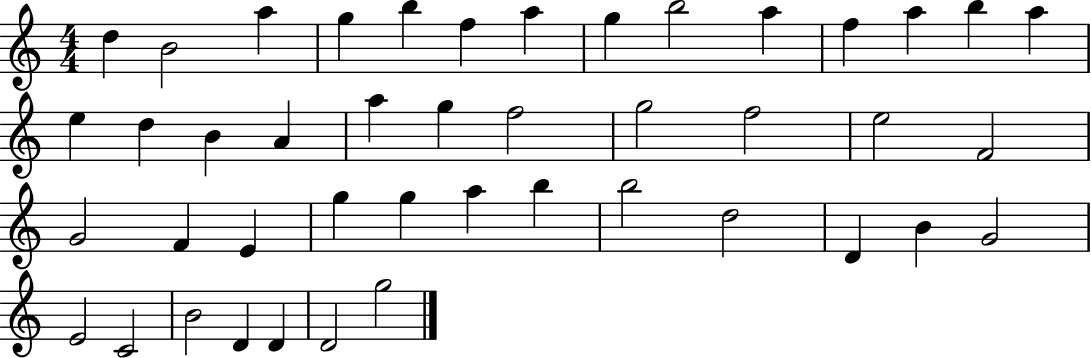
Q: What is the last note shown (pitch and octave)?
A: G5